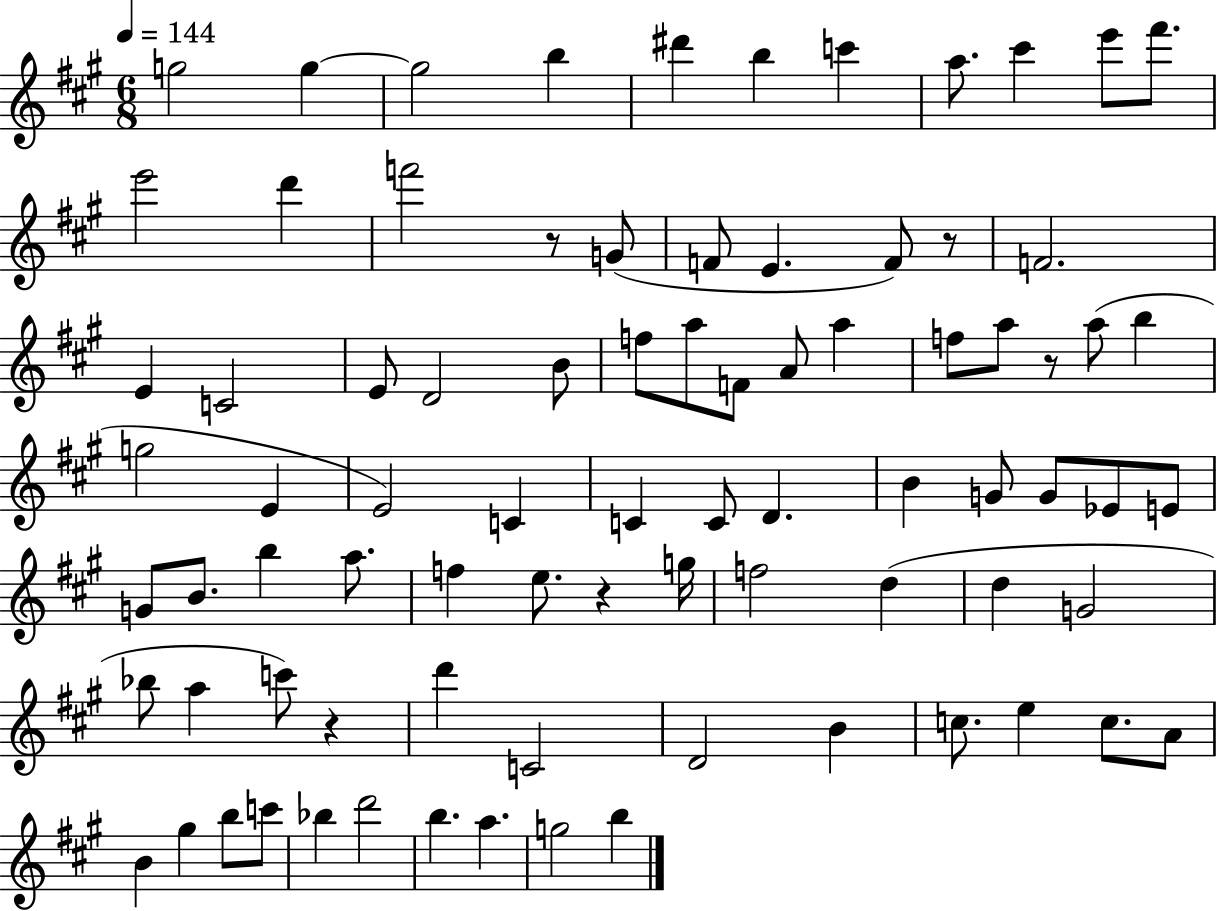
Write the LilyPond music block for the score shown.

{
  \clef treble
  \numericTimeSignature
  \time 6/8
  \key a \major
  \tempo 4 = 144
  g''2 g''4~ | g''2 b''4 | dis'''4 b''4 c'''4 | a''8. cis'''4 e'''8 fis'''8. | \break e'''2 d'''4 | f'''2 r8 g'8( | f'8 e'4. f'8) r8 | f'2. | \break e'4 c'2 | e'8 d'2 b'8 | f''8 a''8 f'8 a'8 a''4 | f''8 a''8 r8 a''8( b''4 | \break g''2 e'4 | e'2) c'4 | c'4 c'8 d'4. | b'4 g'8 g'8 ees'8 e'8 | \break g'8 b'8. b''4 a''8. | f''4 e''8. r4 g''16 | f''2 d''4( | d''4 g'2 | \break bes''8 a''4 c'''8) r4 | d'''4 c'2 | d'2 b'4 | c''8. e''4 c''8. a'8 | \break b'4 gis''4 b''8 c'''8 | bes''4 d'''2 | b''4. a''4. | g''2 b''4 | \break \bar "|."
}